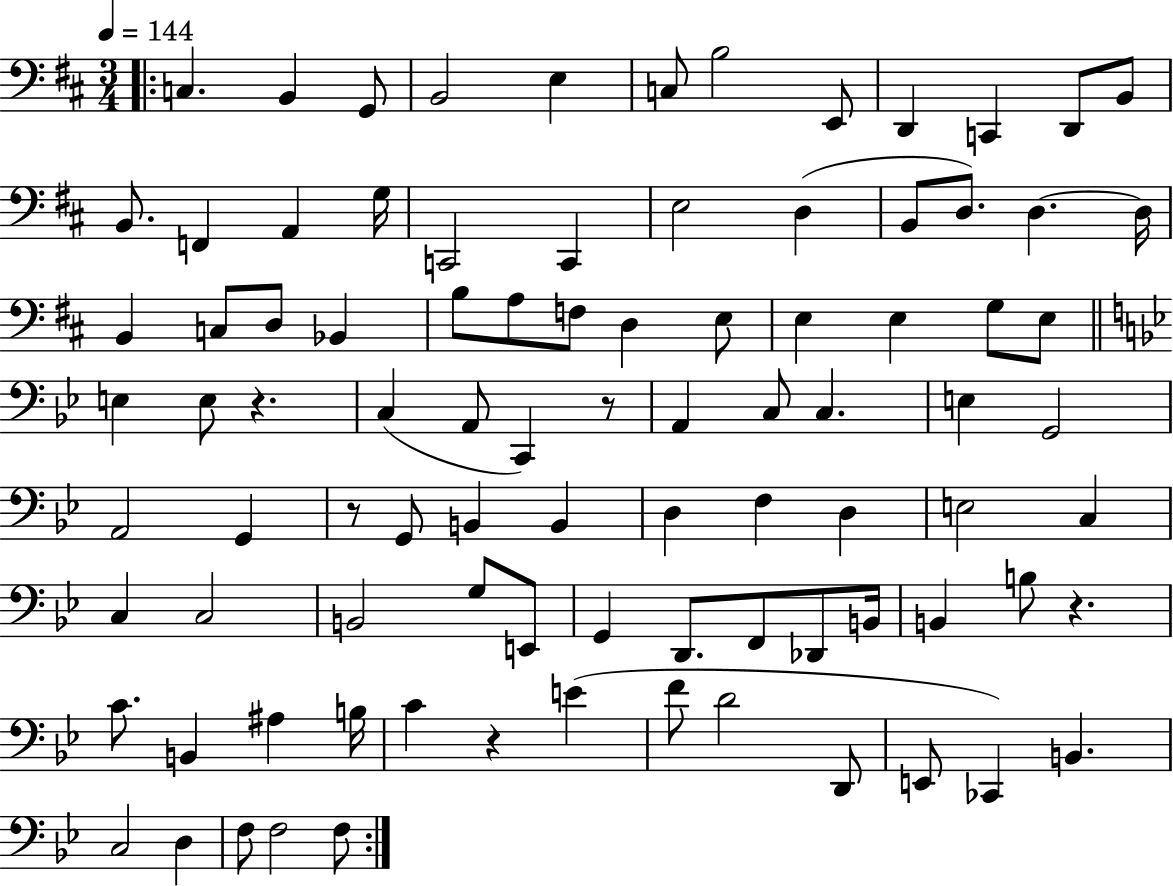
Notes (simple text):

C3/q. B2/q G2/e B2/h E3/q C3/e B3/h E2/e D2/q C2/q D2/e B2/e B2/e. F2/q A2/q G3/s C2/h C2/q E3/h D3/q B2/e D3/e. D3/q. D3/s B2/q C3/e D3/e Bb2/q B3/e A3/e F3/e D3/q E3/e E3/q E3/q G3/e E3/e E3/q E3/e R/q. C3/q A2/e C2/q R/e A2/q C3/e C3/q. E3/q G2/h A2/h G2/q R/e G2/e B2/q B2/q D3/q F3/q D3/q E3/h C3/q C3/q C3/h B2/h G3/e E2/e G2/q D2/e. F2/e Db2/e B2/s B2/q B3/e R/q. C4/e. B2/q A#3/q B3/s C4/q R/q E4/q F4/e D4/h D2/e E2/e Cb2/q B2/q. C3/h D3/q F3/e F3/h F3/e